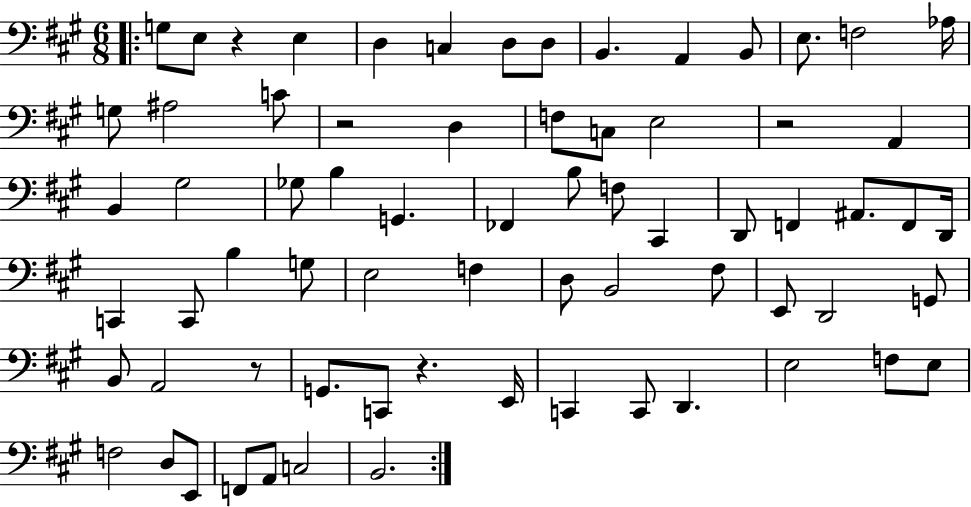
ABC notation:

X:1
T:
M:6/8
L:1/8
K:A clef=bass
|: =G, E, z2 E,2 | D,2 =C,2 D, D, | B,,3 A,,2 B,, | E,3/2 =F,4 _A,/2 |
=G, ^A,4 =C | z4 D,2 | =F, =C, E,4 | z4 A,,2 |
B,,2 G,4 | _G, B,2 =G,,3 | _F,,2 B, =F, C,,2 | D,, =F,,2 ^A,,3/2 =F,, D,,/2 |
=C,,2 =C,, B,2 =G, | E,4 =F,2 | D, B,,4 F, | E,, D,,4 =G,, |
B,, A,,4 z | =G,,3/2 =C,, z3 E,,/2 | =C,,2 =C,, D,,3 | E,4 =F, E, |
=F,4 D, E,, | =F,, A,, =C,4 | B,,6 :|